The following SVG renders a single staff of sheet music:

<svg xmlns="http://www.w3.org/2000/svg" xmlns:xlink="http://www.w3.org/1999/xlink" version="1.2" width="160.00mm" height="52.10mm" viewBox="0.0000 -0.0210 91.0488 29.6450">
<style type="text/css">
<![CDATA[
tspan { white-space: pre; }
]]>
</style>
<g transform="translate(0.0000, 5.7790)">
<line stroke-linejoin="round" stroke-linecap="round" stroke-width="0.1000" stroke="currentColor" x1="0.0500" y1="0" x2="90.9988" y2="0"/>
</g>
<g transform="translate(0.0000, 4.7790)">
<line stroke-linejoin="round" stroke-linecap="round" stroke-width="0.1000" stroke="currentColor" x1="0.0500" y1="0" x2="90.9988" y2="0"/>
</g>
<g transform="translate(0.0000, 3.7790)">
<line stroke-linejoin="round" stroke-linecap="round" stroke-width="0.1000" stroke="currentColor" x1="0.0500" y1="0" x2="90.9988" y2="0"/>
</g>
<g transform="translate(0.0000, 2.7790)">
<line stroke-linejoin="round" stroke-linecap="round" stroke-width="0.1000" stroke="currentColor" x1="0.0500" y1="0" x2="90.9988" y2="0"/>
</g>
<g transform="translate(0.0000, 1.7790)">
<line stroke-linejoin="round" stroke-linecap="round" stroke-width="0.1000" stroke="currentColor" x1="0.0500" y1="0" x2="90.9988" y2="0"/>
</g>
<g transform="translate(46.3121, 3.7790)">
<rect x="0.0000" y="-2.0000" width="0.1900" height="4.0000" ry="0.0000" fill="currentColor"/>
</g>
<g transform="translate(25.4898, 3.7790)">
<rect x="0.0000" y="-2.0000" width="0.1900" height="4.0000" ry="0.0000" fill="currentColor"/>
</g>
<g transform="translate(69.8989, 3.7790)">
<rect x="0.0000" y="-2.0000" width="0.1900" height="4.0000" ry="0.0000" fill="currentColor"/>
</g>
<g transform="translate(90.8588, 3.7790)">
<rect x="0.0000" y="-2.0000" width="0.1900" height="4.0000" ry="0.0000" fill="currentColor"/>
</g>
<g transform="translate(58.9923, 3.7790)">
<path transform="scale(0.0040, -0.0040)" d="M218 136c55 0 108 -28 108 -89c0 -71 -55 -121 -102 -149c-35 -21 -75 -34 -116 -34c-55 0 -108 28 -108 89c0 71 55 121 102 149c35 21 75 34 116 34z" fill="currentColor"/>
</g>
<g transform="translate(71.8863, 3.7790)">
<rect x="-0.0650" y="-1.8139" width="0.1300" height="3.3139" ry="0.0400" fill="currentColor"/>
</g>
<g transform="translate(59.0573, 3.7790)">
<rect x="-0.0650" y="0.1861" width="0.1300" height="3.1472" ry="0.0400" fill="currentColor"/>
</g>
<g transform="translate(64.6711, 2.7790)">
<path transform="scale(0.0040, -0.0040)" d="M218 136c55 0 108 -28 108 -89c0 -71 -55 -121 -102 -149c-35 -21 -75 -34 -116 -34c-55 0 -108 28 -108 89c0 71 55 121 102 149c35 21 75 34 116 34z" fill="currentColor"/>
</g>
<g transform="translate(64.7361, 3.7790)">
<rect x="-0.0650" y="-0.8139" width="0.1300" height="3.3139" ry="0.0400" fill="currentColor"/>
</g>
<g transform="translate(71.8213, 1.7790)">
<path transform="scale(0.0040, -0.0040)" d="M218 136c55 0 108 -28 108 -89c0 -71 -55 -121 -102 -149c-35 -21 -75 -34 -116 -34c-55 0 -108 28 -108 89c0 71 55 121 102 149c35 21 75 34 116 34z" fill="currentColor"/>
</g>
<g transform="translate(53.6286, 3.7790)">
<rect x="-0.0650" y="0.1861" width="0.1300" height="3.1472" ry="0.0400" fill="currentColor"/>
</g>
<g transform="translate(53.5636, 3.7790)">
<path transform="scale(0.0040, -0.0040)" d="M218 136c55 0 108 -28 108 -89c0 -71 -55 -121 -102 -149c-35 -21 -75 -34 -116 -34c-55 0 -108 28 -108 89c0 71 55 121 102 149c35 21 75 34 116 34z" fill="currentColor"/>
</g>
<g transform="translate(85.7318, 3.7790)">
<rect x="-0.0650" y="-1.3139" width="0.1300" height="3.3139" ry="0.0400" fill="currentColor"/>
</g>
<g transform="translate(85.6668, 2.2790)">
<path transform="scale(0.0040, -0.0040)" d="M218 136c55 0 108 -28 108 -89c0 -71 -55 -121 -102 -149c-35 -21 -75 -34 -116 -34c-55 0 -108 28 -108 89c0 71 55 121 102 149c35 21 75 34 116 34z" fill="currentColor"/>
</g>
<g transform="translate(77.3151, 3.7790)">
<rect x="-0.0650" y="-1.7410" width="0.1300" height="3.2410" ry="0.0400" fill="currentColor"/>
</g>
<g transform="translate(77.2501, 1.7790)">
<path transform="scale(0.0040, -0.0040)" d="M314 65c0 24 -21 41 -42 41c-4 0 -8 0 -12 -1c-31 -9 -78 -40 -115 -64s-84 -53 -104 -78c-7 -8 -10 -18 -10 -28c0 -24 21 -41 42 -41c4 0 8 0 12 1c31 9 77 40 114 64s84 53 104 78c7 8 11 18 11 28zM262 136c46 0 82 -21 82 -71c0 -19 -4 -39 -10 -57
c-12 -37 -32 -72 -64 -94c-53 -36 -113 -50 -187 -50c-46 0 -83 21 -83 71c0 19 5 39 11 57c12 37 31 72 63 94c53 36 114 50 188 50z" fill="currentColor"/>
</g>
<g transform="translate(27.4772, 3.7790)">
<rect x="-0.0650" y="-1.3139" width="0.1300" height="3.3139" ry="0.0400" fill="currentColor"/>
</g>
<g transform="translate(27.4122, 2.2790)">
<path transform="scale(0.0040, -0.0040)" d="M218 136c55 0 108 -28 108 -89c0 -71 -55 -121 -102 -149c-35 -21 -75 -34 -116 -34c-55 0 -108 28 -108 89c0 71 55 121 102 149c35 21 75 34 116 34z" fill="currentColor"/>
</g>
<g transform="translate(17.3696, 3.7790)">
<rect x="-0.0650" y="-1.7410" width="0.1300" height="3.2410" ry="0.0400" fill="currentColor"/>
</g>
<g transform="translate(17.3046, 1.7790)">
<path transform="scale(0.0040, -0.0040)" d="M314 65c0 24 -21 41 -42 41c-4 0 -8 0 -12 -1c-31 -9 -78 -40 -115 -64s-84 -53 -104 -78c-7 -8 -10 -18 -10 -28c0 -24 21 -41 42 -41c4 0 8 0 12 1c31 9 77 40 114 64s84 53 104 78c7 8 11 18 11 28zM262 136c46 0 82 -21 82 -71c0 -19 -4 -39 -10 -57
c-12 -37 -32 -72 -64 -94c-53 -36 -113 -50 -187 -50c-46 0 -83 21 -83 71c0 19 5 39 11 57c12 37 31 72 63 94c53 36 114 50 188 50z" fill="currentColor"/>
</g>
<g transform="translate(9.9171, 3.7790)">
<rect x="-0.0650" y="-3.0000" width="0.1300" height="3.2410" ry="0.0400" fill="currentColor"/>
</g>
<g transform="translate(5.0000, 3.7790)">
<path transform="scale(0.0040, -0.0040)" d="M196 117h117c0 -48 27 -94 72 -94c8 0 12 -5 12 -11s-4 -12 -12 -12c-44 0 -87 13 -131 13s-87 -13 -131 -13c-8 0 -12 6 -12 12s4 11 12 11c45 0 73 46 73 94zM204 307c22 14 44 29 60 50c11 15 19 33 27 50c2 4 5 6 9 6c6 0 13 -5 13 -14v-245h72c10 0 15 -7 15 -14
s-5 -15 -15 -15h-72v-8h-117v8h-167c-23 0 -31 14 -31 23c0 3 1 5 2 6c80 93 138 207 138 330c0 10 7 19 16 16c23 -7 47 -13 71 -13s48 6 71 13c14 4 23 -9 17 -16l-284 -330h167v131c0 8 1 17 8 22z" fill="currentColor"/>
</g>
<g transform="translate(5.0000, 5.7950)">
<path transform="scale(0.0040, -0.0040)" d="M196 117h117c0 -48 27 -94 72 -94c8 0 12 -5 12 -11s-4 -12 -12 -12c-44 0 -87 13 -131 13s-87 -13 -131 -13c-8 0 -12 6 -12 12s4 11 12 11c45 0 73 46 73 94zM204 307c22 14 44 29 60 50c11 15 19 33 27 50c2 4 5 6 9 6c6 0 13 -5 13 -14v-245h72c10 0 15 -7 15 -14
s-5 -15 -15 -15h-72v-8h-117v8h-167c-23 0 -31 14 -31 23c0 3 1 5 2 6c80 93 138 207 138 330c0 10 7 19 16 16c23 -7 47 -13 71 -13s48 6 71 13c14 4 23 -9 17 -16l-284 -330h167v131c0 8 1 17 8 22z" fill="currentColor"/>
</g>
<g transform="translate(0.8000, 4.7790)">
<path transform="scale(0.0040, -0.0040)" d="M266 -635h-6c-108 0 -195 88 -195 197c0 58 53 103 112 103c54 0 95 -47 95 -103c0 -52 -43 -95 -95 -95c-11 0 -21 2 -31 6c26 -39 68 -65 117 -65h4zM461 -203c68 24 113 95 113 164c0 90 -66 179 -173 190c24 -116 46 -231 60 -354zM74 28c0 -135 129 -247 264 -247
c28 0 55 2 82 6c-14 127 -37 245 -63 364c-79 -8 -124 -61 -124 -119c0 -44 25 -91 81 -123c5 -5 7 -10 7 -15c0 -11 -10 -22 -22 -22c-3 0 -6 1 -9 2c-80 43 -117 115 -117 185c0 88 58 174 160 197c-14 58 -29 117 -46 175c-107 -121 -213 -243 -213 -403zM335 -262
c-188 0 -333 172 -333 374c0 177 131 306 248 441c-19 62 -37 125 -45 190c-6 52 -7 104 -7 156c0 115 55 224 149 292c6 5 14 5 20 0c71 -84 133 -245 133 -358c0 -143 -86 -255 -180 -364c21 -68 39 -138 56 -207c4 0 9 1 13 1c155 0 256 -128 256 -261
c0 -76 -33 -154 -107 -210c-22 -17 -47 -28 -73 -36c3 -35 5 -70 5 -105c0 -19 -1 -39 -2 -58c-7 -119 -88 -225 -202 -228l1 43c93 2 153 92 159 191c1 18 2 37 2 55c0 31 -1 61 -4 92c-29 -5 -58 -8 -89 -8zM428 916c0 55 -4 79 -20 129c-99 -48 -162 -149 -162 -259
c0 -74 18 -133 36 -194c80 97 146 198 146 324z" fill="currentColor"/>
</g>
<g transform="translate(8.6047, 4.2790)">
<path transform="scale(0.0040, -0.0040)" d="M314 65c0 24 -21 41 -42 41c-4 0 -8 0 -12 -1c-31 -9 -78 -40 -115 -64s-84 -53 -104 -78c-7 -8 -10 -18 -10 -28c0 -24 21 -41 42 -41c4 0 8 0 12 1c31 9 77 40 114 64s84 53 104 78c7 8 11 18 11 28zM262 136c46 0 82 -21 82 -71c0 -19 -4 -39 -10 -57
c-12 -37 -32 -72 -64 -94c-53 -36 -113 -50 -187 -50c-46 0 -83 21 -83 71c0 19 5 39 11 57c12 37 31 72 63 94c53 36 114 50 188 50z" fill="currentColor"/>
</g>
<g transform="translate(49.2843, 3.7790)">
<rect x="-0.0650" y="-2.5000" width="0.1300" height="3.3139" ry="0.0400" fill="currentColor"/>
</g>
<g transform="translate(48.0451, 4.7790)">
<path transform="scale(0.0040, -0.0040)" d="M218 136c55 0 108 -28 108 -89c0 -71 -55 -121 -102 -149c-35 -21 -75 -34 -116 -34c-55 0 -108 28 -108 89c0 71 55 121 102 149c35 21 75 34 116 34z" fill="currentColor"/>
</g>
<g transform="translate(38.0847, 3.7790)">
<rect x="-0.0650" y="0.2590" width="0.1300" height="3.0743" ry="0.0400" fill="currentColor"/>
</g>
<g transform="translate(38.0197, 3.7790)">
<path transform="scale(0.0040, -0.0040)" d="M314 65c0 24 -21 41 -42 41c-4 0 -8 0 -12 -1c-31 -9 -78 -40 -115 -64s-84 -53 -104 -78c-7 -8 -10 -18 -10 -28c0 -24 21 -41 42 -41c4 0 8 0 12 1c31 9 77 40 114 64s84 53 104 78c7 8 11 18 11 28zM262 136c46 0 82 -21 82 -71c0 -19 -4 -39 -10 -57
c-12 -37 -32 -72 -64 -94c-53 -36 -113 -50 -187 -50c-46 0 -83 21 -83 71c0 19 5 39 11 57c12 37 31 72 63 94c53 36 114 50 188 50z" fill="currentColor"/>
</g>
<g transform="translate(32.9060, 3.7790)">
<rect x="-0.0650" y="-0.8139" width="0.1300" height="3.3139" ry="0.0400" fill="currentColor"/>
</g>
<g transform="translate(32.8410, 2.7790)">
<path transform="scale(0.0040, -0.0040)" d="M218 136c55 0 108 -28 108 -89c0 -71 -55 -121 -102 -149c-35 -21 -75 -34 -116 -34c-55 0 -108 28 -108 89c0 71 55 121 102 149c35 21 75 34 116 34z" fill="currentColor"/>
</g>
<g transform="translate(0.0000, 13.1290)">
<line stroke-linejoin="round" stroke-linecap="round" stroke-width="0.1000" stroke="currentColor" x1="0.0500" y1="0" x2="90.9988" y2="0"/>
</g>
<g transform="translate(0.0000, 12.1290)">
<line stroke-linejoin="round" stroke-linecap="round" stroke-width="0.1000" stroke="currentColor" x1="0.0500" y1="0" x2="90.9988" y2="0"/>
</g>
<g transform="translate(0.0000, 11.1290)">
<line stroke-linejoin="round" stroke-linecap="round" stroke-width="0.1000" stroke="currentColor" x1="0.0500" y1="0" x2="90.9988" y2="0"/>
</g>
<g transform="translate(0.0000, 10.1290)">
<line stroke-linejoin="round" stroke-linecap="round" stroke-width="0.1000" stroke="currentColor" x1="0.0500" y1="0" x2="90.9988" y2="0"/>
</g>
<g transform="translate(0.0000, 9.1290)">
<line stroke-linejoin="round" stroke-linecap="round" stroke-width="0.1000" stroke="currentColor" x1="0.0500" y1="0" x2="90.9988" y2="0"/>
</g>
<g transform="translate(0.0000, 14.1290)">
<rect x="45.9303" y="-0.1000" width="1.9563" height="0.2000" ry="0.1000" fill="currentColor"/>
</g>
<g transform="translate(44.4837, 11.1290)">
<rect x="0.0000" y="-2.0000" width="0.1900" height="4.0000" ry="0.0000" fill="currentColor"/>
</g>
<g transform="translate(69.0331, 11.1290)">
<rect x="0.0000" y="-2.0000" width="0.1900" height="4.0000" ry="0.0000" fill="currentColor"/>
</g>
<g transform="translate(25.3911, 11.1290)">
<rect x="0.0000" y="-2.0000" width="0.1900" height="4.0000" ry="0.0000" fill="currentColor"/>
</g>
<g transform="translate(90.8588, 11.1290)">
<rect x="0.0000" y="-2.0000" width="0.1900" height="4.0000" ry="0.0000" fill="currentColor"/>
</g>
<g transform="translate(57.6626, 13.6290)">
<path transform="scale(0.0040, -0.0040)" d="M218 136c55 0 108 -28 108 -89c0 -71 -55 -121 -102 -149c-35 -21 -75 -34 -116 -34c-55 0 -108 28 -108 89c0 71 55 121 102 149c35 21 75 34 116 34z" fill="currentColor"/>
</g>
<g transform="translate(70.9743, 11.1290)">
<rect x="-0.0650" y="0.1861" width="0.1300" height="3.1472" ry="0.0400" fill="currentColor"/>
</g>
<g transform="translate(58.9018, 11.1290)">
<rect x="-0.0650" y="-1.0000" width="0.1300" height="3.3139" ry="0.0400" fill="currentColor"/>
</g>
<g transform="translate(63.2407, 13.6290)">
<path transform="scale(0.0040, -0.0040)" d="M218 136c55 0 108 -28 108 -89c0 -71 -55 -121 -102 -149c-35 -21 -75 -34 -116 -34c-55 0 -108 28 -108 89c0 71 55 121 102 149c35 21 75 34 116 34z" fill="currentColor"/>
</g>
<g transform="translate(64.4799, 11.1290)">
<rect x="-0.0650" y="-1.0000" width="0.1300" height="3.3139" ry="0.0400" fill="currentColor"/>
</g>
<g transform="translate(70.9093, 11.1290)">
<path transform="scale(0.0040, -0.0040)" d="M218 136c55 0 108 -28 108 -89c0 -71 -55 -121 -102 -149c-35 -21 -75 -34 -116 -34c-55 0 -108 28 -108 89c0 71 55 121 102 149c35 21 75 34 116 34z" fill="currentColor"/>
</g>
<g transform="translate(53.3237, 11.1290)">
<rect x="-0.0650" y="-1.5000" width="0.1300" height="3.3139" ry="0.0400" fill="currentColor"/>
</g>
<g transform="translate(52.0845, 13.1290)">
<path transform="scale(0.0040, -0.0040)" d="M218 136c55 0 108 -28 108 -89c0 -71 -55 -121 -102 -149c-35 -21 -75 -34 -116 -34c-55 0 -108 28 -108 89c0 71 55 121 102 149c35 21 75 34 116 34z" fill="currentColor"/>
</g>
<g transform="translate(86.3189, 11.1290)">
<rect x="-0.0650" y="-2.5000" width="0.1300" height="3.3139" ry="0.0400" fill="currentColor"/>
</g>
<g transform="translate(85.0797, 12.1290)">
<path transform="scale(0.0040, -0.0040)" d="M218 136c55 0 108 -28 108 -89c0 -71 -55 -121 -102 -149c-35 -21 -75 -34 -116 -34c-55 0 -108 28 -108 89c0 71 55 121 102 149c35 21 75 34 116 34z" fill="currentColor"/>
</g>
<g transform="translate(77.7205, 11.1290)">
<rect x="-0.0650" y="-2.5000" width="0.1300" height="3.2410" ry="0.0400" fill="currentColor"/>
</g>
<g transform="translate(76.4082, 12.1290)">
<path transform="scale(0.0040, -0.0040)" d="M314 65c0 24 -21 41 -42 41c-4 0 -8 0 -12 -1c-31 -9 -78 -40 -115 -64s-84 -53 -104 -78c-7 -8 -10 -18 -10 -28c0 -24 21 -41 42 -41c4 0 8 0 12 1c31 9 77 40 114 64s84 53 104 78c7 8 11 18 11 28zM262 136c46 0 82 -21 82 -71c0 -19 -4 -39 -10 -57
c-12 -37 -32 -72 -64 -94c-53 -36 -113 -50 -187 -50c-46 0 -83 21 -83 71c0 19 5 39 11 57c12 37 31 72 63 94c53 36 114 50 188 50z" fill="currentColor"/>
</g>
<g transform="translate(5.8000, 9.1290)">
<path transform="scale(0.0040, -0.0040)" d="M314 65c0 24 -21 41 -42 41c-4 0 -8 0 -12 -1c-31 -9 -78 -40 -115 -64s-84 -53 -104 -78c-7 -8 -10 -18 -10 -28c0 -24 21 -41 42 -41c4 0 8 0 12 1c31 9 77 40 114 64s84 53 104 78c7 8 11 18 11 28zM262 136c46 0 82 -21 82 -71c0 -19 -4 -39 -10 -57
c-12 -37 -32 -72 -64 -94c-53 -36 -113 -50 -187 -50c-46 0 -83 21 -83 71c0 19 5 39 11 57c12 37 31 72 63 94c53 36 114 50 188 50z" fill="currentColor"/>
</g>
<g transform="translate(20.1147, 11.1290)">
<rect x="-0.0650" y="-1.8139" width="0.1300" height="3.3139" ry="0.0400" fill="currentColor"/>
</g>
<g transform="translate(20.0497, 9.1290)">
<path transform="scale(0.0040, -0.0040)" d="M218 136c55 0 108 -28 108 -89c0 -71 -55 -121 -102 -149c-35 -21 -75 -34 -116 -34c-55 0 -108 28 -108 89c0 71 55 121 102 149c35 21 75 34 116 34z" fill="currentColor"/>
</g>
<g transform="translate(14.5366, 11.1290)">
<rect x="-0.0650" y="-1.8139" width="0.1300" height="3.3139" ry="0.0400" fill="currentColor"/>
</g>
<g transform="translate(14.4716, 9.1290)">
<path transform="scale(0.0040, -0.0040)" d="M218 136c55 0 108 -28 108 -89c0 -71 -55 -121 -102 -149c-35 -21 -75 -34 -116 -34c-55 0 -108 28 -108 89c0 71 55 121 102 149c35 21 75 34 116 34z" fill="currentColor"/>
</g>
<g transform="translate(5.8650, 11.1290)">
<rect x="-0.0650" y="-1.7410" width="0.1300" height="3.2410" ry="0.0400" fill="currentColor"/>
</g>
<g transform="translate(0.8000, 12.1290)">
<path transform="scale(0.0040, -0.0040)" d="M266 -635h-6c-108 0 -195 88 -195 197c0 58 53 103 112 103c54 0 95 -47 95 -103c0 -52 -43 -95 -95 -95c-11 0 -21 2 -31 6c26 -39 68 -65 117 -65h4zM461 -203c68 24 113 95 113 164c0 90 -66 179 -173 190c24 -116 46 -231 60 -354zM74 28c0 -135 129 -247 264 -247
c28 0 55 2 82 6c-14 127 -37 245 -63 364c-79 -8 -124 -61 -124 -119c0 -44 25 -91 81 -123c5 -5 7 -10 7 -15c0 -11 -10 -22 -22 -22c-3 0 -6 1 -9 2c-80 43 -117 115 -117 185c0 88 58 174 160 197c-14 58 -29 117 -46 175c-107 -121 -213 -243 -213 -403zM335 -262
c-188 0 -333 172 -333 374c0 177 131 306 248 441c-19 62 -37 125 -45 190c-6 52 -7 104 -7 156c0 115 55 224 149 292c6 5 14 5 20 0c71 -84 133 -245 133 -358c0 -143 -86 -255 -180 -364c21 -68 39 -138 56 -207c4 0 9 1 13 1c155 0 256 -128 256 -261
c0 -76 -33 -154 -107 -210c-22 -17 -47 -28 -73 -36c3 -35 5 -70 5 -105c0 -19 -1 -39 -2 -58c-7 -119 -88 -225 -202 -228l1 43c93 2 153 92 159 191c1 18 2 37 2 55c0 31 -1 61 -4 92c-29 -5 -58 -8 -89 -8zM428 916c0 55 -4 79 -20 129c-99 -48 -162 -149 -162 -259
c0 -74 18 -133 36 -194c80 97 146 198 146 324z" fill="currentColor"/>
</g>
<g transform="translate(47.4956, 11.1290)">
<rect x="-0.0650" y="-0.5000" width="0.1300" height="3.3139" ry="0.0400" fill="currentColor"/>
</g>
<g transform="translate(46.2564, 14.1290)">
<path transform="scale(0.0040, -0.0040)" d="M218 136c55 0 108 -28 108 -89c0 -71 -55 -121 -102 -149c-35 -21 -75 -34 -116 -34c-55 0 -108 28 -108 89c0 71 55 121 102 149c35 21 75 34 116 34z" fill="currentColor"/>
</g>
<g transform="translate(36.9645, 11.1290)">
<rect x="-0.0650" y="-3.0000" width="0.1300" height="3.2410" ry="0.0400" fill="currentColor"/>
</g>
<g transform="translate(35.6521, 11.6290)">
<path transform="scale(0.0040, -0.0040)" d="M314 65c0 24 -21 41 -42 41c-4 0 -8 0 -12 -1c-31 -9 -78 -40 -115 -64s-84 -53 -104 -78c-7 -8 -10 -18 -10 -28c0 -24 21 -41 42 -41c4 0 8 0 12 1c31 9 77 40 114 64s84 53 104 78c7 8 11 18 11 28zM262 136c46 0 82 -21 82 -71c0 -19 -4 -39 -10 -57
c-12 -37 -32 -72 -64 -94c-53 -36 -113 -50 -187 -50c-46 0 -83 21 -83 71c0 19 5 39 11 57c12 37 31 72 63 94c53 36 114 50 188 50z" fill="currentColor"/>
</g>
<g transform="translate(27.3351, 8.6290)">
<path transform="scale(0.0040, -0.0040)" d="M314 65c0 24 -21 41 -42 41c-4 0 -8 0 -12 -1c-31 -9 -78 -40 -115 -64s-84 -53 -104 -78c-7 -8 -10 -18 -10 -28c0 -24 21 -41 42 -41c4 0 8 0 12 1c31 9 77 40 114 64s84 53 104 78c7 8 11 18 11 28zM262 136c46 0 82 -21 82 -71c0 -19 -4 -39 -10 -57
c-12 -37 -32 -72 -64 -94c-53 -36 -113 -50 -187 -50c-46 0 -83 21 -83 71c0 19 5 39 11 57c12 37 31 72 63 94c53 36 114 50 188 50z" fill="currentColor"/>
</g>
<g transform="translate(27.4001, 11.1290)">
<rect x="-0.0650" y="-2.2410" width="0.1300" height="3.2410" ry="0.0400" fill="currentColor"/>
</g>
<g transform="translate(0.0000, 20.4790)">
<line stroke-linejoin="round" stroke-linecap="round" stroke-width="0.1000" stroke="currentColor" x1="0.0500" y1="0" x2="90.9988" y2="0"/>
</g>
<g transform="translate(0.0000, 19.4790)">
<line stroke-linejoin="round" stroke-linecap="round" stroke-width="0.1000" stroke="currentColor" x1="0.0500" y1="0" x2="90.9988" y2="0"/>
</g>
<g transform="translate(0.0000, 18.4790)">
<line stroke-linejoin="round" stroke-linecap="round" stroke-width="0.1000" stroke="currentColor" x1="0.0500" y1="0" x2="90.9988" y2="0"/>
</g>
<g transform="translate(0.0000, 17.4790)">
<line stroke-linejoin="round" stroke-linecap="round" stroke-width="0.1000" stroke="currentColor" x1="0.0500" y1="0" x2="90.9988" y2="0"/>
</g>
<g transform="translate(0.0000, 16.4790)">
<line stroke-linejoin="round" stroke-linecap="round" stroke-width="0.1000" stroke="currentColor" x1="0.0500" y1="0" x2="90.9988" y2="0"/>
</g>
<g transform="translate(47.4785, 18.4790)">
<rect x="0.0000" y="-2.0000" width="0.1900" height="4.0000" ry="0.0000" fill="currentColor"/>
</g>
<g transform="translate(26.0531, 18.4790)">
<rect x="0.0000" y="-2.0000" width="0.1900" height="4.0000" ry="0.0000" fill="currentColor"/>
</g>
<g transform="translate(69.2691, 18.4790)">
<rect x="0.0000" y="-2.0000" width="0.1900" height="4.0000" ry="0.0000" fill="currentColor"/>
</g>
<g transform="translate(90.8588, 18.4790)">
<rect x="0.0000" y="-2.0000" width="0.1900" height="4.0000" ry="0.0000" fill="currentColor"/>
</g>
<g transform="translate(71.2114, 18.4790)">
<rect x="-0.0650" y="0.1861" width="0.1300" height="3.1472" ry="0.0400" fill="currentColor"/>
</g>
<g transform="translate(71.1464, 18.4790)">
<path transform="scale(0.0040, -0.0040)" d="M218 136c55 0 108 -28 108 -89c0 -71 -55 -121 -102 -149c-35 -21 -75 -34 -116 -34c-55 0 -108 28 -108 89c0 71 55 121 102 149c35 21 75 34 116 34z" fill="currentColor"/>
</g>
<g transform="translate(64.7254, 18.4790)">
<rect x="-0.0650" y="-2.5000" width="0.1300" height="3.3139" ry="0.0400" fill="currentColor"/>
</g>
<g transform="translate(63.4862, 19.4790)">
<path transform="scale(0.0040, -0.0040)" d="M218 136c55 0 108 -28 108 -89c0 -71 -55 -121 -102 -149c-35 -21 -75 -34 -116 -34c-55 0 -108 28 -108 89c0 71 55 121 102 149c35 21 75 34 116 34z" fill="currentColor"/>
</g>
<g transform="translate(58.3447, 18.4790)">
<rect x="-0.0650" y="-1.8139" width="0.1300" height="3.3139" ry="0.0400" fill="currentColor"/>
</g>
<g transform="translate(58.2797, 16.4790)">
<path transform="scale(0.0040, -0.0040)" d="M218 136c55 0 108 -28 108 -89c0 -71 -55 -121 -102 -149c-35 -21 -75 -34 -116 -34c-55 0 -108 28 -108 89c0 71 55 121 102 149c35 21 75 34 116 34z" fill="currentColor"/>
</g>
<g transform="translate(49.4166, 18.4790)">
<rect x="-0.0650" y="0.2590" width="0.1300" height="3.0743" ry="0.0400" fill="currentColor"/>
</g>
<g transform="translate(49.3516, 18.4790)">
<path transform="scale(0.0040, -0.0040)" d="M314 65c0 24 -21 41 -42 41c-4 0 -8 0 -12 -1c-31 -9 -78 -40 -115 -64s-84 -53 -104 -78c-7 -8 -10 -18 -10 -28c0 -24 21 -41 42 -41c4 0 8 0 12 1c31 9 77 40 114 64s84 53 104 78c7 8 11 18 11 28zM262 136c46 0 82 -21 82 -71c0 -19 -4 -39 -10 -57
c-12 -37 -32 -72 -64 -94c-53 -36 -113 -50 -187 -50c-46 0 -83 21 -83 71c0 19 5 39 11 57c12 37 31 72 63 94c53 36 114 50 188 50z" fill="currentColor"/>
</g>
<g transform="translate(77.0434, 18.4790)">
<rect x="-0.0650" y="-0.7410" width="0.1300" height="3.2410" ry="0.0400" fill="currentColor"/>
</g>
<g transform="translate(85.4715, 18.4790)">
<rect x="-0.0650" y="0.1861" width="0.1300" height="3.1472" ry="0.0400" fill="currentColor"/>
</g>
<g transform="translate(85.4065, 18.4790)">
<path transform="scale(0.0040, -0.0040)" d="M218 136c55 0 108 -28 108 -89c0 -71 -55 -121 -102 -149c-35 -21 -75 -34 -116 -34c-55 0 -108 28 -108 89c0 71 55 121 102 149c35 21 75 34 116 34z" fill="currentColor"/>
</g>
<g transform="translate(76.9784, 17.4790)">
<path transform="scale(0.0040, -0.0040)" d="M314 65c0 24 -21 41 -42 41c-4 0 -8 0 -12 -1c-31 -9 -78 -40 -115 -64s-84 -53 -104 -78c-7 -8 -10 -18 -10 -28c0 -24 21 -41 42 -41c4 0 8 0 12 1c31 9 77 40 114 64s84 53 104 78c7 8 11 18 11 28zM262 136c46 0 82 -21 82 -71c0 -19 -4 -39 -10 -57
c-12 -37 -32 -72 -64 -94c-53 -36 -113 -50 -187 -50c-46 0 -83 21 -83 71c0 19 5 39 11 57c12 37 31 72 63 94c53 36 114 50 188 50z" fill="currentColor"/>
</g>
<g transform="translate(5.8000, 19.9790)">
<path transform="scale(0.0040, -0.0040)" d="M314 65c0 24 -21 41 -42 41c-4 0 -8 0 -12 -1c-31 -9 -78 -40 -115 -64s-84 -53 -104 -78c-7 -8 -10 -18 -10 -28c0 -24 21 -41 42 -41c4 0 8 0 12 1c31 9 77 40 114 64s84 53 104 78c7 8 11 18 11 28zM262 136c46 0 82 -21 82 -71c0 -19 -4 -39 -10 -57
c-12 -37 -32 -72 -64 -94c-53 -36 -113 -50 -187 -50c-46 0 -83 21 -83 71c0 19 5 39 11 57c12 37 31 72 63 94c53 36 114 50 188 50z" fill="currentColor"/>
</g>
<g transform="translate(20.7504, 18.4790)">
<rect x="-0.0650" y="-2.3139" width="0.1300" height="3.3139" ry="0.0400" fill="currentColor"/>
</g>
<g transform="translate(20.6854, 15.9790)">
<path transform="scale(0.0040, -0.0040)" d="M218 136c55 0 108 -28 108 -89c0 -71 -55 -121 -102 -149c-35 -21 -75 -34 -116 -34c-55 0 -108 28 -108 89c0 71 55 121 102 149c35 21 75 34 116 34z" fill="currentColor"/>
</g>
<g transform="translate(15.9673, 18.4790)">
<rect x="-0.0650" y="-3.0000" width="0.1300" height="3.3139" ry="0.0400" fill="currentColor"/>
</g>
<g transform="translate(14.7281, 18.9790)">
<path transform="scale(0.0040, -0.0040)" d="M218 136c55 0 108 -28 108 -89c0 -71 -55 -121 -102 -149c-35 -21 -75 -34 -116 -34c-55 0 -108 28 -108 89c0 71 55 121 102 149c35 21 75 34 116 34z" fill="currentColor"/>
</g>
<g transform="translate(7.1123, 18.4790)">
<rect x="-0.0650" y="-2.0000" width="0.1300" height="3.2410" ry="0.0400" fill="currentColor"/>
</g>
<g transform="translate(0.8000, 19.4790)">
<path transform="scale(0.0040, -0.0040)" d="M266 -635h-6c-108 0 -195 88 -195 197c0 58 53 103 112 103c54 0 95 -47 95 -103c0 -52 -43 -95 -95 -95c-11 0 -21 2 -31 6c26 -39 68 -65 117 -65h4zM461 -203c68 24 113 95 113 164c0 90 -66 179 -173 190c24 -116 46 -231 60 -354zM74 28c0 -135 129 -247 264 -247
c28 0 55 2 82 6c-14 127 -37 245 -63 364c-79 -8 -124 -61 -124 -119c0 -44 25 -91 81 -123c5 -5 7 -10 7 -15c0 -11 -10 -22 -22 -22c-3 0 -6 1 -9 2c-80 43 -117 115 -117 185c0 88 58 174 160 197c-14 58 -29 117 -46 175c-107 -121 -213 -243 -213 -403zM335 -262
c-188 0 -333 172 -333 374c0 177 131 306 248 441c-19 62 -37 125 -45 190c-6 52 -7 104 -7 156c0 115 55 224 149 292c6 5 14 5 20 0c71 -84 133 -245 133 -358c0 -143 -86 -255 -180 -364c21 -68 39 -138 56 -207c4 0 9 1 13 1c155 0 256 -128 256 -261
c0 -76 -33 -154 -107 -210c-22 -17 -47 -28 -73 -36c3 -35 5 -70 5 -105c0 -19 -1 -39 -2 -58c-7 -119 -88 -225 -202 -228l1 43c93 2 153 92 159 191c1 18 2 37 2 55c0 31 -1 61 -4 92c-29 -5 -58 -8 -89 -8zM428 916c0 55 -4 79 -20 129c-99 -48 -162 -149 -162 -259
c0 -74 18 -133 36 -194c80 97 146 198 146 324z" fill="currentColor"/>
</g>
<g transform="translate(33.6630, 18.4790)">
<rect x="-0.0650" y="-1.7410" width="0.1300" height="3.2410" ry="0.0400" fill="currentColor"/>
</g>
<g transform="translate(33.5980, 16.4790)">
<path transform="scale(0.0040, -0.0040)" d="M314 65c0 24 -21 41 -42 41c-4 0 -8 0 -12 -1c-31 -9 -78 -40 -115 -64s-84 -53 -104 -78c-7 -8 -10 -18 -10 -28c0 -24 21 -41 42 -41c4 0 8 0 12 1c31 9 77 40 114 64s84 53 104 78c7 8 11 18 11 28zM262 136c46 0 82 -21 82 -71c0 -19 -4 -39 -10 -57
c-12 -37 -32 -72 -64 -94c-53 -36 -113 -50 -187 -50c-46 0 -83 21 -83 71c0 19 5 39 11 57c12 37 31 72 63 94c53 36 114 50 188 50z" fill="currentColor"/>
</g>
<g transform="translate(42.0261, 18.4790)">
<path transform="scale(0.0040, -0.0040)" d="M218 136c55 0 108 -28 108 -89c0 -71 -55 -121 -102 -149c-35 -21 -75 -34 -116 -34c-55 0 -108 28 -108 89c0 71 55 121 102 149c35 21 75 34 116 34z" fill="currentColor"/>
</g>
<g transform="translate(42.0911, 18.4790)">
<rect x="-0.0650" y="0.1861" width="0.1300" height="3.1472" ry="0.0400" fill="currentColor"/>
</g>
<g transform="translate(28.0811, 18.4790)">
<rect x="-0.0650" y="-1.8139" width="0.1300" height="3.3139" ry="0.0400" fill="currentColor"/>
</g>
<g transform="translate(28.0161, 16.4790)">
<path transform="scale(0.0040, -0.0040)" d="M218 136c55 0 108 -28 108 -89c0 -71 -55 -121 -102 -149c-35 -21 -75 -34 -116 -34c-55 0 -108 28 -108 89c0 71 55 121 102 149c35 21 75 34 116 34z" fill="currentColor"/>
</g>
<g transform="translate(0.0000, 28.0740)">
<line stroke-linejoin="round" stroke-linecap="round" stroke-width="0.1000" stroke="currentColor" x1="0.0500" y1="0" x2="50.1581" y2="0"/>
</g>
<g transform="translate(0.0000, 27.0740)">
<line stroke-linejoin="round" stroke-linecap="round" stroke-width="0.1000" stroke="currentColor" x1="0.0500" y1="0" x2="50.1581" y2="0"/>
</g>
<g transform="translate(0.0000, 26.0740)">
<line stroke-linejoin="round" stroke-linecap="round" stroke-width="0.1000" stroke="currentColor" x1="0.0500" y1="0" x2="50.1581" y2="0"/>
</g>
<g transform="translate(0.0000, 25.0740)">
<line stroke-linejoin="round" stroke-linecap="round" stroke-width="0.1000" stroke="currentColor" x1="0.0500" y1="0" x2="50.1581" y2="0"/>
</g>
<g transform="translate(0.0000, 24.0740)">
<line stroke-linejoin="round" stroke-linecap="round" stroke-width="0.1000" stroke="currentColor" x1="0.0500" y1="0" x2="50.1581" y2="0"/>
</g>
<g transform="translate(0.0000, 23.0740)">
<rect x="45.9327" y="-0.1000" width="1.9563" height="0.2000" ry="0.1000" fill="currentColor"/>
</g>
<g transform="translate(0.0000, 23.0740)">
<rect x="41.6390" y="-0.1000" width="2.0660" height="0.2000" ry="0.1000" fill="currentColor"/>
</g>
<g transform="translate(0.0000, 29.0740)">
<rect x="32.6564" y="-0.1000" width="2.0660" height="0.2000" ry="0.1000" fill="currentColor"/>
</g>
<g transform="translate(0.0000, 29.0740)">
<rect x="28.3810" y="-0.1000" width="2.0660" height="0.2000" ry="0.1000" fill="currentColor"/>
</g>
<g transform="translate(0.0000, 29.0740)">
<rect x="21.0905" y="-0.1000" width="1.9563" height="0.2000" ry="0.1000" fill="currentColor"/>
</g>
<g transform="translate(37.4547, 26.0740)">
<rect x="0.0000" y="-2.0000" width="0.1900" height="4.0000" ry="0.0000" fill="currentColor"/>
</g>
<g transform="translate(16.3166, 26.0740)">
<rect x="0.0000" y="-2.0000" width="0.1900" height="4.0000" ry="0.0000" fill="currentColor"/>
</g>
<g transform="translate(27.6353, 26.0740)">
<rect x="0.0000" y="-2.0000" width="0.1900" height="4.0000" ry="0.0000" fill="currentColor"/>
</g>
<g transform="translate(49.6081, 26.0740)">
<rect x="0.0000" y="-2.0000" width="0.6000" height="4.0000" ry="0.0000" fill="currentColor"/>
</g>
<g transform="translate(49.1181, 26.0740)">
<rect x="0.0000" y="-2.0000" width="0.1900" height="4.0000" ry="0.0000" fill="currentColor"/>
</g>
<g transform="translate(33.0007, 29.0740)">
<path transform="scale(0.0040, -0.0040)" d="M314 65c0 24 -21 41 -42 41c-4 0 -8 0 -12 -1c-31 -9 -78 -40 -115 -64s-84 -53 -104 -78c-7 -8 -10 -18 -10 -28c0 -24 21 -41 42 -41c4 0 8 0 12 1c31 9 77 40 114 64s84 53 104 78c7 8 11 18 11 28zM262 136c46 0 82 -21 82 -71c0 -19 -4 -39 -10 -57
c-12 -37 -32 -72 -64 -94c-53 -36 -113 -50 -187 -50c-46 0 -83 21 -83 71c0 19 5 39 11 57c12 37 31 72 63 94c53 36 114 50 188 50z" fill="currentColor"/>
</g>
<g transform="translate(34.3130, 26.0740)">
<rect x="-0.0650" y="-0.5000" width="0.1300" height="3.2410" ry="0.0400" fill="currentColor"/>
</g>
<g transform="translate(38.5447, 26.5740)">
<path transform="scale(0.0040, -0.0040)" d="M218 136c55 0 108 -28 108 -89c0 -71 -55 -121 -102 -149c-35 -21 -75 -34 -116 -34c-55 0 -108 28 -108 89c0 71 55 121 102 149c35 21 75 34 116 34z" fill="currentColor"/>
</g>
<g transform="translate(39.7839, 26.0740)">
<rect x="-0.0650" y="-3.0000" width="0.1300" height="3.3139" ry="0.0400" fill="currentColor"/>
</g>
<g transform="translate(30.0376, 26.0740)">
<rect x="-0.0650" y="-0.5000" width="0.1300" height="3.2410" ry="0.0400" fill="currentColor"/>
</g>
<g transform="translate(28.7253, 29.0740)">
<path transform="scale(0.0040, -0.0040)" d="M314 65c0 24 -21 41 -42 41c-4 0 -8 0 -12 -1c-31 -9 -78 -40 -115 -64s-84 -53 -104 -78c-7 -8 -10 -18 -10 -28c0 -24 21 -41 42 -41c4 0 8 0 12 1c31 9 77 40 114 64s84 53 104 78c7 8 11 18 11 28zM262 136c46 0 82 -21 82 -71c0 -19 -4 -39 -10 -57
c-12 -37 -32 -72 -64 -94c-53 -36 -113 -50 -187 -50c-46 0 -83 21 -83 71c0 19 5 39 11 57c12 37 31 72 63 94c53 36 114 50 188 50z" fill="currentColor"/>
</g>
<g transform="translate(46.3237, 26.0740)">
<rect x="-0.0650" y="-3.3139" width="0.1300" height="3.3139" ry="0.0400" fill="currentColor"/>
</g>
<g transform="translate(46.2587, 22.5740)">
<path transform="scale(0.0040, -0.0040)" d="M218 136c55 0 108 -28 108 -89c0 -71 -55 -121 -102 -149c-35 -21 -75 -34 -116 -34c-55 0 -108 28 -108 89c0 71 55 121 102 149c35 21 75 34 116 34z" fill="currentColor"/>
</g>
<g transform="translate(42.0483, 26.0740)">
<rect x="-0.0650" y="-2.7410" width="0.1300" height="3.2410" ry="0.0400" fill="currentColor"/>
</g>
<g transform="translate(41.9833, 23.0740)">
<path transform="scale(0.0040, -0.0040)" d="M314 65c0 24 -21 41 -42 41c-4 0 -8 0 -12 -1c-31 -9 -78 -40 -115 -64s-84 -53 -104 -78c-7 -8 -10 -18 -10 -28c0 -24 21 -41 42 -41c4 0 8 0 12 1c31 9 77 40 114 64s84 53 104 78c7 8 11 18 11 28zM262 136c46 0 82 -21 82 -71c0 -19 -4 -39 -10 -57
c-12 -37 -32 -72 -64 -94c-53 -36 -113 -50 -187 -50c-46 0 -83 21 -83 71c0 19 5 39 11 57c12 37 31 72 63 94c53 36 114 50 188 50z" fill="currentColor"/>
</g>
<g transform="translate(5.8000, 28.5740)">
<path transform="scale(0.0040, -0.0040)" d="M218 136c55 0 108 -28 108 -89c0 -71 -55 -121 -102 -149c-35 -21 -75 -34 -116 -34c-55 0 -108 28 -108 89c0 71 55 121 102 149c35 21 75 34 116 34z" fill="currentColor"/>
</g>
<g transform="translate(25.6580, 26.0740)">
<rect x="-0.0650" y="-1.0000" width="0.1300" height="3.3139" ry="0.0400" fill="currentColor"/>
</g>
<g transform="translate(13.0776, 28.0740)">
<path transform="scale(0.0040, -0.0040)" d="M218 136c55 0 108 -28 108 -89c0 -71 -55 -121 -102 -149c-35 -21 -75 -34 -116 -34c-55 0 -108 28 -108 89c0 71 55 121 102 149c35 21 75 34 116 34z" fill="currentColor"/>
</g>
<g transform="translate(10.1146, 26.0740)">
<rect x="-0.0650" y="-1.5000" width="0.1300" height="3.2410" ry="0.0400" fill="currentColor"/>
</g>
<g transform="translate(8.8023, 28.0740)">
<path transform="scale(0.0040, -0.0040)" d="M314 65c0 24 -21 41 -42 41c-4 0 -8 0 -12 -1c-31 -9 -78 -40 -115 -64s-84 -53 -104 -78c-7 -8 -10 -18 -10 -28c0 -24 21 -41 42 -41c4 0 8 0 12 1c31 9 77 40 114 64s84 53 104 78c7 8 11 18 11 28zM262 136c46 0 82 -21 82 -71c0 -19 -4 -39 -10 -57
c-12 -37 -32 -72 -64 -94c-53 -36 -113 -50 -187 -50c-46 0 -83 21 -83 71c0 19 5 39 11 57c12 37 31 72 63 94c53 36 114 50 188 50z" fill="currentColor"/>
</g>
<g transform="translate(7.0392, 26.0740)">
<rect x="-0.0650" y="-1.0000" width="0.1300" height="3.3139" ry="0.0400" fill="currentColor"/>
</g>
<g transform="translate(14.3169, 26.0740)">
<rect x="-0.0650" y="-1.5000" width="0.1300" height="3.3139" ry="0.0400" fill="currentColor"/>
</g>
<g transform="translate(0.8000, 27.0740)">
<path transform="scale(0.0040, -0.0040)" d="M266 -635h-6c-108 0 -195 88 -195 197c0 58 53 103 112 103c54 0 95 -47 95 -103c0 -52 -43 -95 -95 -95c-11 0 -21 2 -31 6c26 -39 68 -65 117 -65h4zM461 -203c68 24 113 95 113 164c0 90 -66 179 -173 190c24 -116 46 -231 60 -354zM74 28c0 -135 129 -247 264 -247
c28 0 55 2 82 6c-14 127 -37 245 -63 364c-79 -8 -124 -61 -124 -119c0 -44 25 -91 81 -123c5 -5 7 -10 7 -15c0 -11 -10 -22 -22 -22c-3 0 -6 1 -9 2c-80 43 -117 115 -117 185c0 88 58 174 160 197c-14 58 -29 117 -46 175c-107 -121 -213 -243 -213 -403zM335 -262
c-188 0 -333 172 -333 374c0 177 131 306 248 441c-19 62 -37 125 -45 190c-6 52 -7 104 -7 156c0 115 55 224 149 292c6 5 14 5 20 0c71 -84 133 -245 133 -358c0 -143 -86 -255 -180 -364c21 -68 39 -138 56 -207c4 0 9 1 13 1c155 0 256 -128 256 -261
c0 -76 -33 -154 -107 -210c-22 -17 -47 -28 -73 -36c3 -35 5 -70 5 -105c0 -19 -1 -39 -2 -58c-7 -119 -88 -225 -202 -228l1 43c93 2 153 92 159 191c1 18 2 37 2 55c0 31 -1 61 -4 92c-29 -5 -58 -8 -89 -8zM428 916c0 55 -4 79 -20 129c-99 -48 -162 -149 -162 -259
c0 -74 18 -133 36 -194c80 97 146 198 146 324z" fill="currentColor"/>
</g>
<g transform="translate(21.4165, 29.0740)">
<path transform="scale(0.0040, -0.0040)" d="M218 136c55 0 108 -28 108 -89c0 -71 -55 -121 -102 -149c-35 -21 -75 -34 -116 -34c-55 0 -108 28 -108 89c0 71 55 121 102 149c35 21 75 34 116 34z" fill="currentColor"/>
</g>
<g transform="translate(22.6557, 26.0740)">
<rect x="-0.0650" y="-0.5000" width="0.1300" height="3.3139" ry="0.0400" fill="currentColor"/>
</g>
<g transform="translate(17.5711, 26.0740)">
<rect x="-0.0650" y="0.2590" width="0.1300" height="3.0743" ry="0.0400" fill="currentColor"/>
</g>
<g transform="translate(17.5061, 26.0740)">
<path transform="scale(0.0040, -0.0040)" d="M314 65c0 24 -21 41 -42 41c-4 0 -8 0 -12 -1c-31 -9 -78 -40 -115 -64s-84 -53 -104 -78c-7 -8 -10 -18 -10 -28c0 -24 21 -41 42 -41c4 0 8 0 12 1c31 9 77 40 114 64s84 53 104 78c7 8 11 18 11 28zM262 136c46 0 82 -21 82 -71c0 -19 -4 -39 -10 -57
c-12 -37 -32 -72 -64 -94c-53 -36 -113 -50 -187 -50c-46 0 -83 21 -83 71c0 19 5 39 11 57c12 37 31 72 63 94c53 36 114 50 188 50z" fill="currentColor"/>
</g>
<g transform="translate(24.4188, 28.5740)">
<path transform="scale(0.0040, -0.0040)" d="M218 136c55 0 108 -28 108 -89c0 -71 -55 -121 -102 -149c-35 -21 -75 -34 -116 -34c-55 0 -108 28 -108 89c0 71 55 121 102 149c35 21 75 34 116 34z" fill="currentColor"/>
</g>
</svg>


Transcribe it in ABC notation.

X:1
T:
M:4/4
L:1/8
K:C
A4 f4 | e2 d2 B4 | G2 B2 B2 d2 | f2 f4 e2 |
f4 f2 f2 | g4 A4 | C2 E2 D2 D2 | B2 G4 G2 |
F4 A2 g2 | f2 f4 B2 | B4 f2 G2 | B2 d4 B2 |
D2 E4 E2 | B4 C2 D2 | C4 C4 | A2 a4 b2 |]